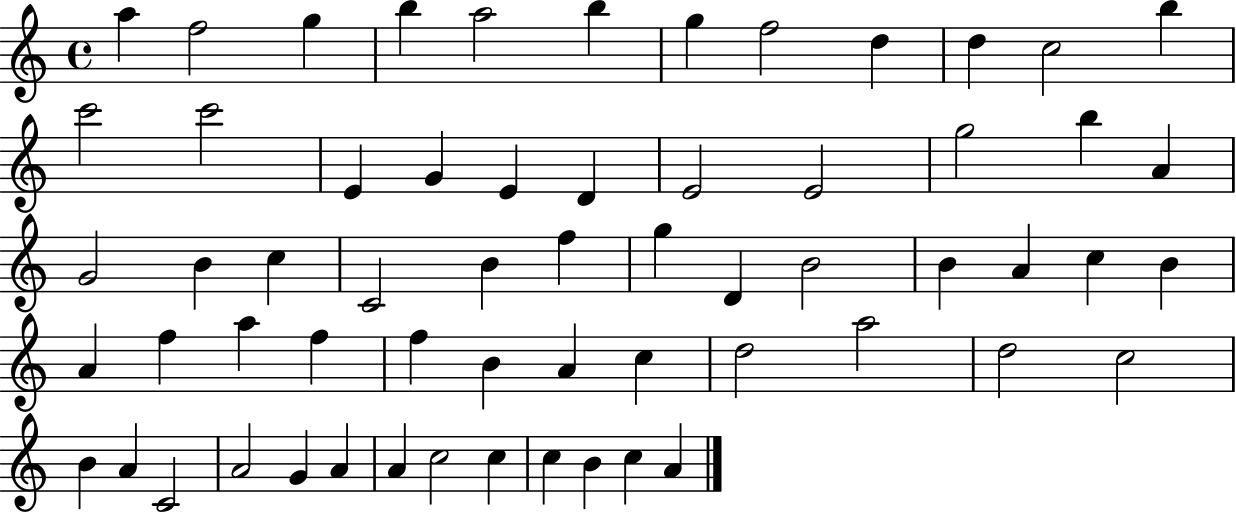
X:1
T:
M:C
L:1/8
K:C
a2 f4 g2 | b2 a4 b2 | g2 f4 d2 | d2 c4 b2 |
c'4 c'4 | E2 G2 E2 D2 | E4 E4 | g4 b2 A2 |
G4 B2 c2 | C4 B2 f2 | g2 D2 B4 | B2 A2 c2 B2 |
A2 f2 a2 f2 | f2 B2 A2 c2 | d4 a4 | d4 c4 |
B2 A2 C4 | A4 G2 A2 | A2 c4 c2 | c2 B2 c2 A2 |]